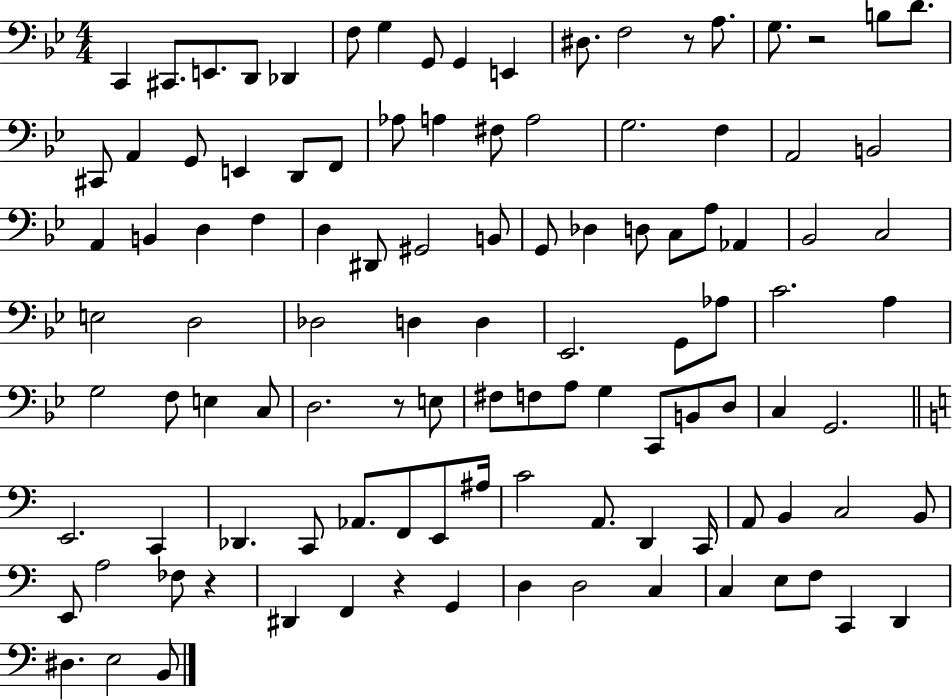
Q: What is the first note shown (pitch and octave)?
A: C2